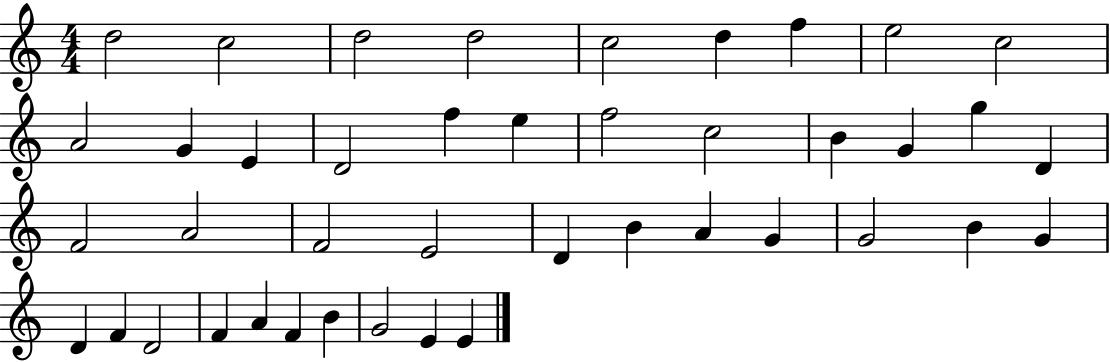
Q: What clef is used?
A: treble